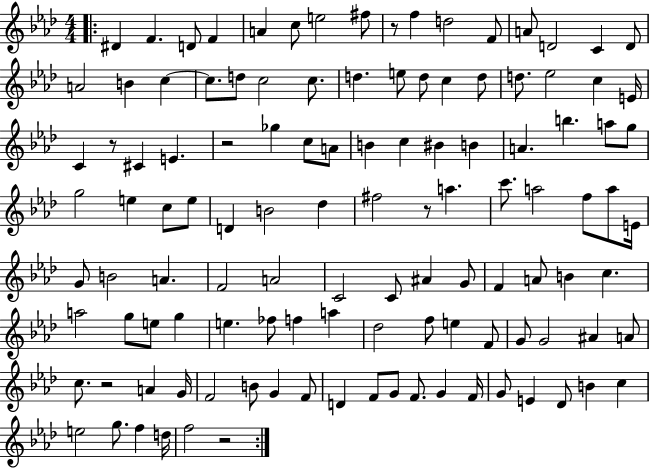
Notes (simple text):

D#4/q F4/q. D4/e F4/q A4/q C5/e E5/h F#5/e R/e F5/q D5/h F4/e A4/e D4/h C4/q D4/e A4/h B4/q C5/q C5/e. D5/e C5/h C5/e. D5/q. E5/e D5/e C5/q D5/e D5/e. Eb5/h C5/q E4/s C4/q R/e C#4/q E4/q. R/h Gb5/q C5/e A4/e B4/q C5/q B#4/q B4/q A4/q. B5/q. A5/e G5/e G5/h E5/q C5/e E5/e D4/q B4/h Db5/q F#5/h R/e A5/q. C6/e. A5/h F5/e A5/e E4/s G4/e B4/h A4/q. F4/h A4/h C4/h C4/e A#4/q G4/e F4/q A4/e B4/q C5/q. A5/h G5/e E5/e G5/q E5/q. Fb5/e F5/q A5/q Db5/h F5/e E5/q F4/e G4/e G4/h A#4/q A4/e C5/e. R/h A4/q G4/s F4/h B4/e G4/q F4/e D4/q F4/e G4/e F4/e. G4/q F4/s G4/e E4/q Db4/e B4/q C5/q E5/h G5/e. F5/q D5/s F5/h R/h